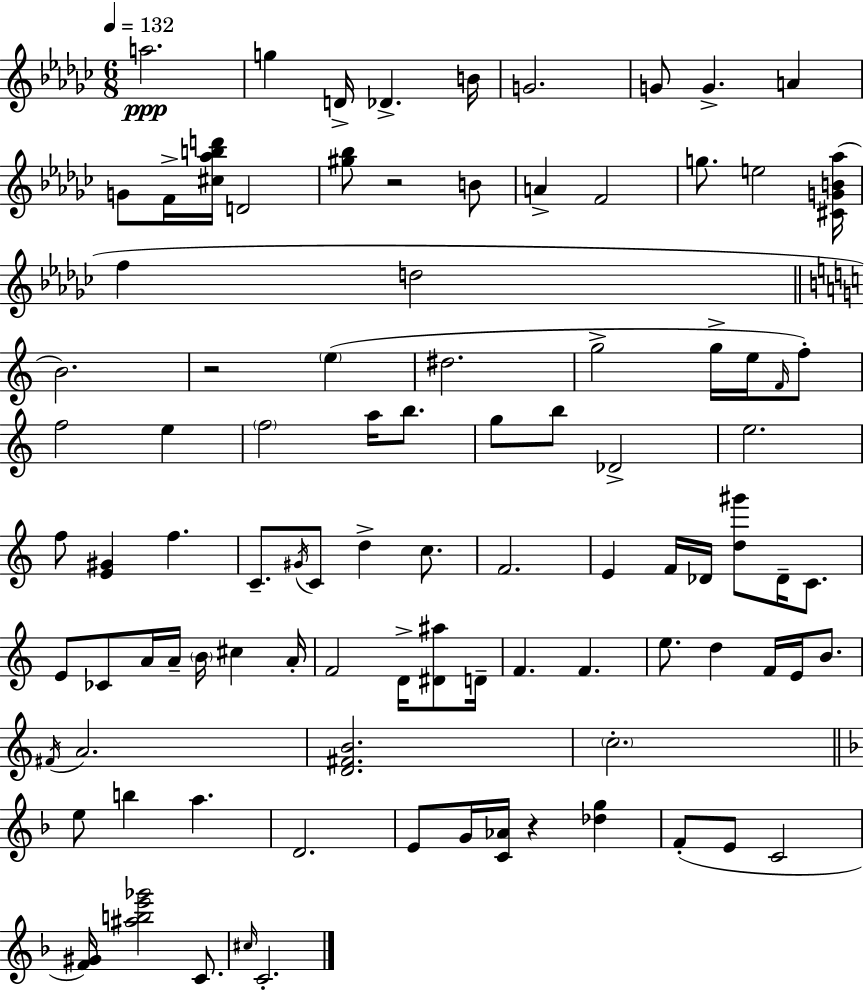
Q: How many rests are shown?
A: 3